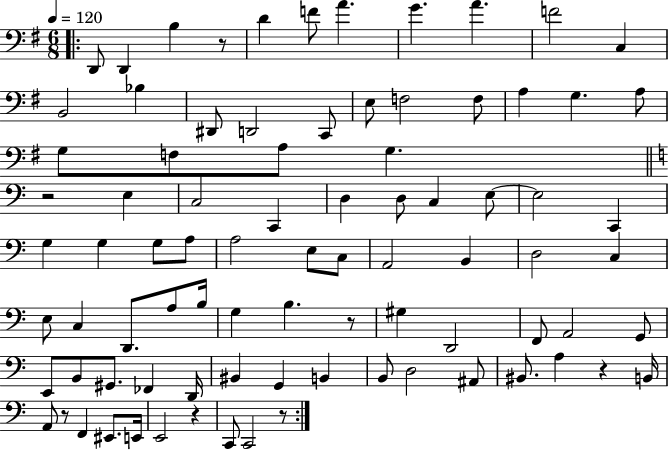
D2/e D2/q B3/q R/e D4/q F4/e A4/q. G4/q. A4/q. F4/h C3/q B2/h Bb3/q D#2/e D2/h C2/e E3/e F3/h F3/e A3/q G3/q. A3/e G3/e F3/e A3/e G3/q. R/h E3/q C3/h C2/q D3/q D3/e C3/q E3/e E3/h C2/q G3/q G3/q G3/e A3/e A3/h E3/e C3/e A2/h B2/q D3/h C3/q E3/e C3/q D2/e. A3/e B3/s G3/q B3/q. R/e G#3/q D2/h F2/e A2/h G2/e E2/e B2/e G#2/e. Fb2/q D2/s B#2/q G2/q B2/q B2/e D3/h A#2/e B#2/e. A3/q R/q B2/s A2/e R/e F2/q E#2/e. E2/s E2/h R/q C2/e C2/h R/e